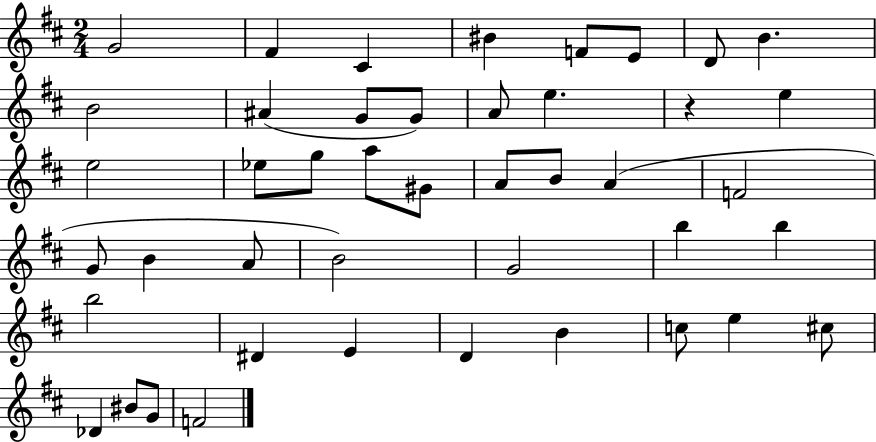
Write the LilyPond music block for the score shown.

{
  \clef treble
  \numericTimeSignature
  \time 2/4
  \key d \major
  g'2 | fis'4 cis'4 | bis'4 f'8 e'8 | d'8 b'4. | \break b'2 | ais'4( g'8 g'8) | a'8 e''4. | r4 e''4 | \break e''2 | ees''8 g''8 a''8 gis'8 | a'8 b'8 a'4( | f'2 | \break g'8 b'4 a'8 | b'2) | g'2 | b''4 b''4 | \break b''2 | dis'4 e'4 | d'4 b'4 | c''8 e''4 cis''8 | \break des'4 bis'8 g'8 | f'2 | \bar "|."
}